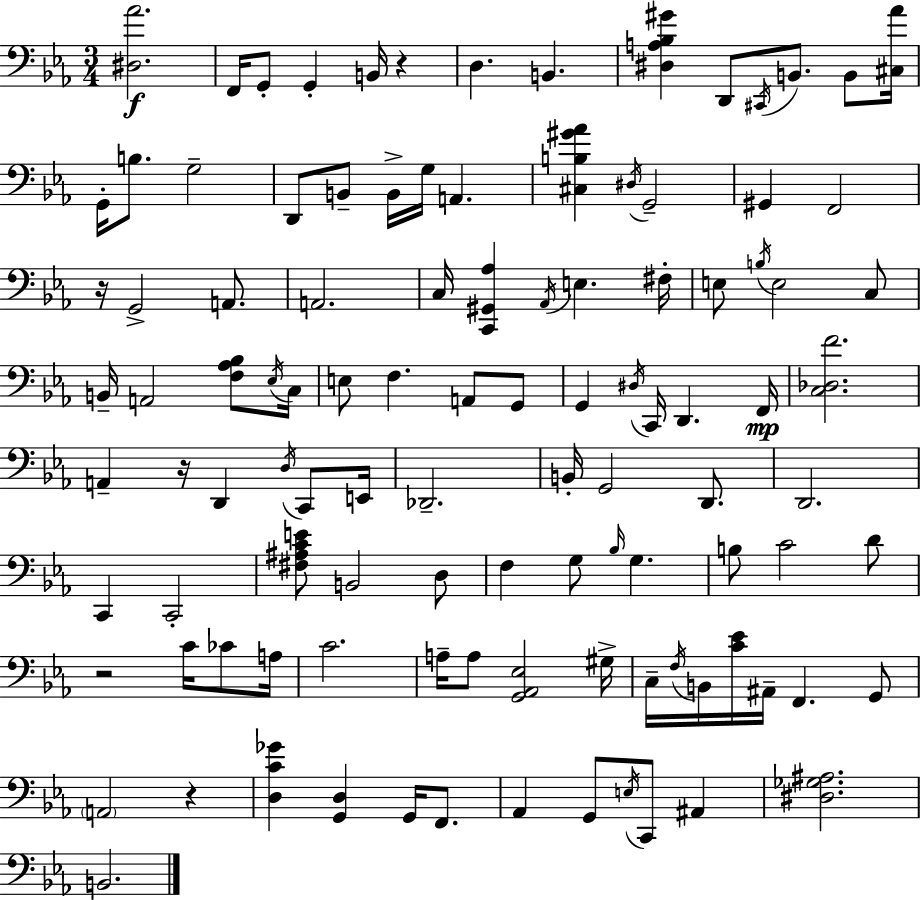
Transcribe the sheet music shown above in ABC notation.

X:1
T:
M:3/4
L:1/8
K:Cm clef=bass
!f![^D,A]6 | F,,/2 .G,, .G,,2 =B,,/2 z2 | D,3 =B,,3 | [^D,=A,B,^G]2 =D,, {/^C,,/2} =B,,3/2 =B,, [^C,_A]/2 |
.G,,/2 =B,3/2 !tenuto!G,4 | D,, !tenuto!=B,, !accent!=B,,/2 G,/2 =A,,3 | [^C,=B,^GA]2 {/^D,/2} !tenuto!=G,,4 | ^G,,2 F,,4 |
z/2 !accent!G,,4 =A,,3/2 | =A,,6 | C,/2 [C,,^G,,A,]2 {/A,,/2} =E,3 .^F,/2 | =E, {/=B,/2} =E,4 C, |
!tenuto!=B,,/2 =A,,4 [F,_A,_B,] {/E,/2} C,/2 | =E, F,3 =A,, G,, | G,,2 {/^D,/2} C,,/2 =D,,3 !mp!F,,/2 | [C,_D,F]6 |
!tenuto!=A,,2 z/2 D,,2 {/D,/2} C,, =E,,/2 | !tenuto!_D,,6 | .=B,,/2 G,,4 D,,3/2 | D,,6 |
C,,2 .C,,4 | [^F,^A,C=E] =B,,4 D, | F,2 G, {B,/2} G,3 | =B, C4 D |
z4 C/2 _C =A,/2 | C6 | !tenuto!=A,/2 =A, [G,,_A,,E,]4 !accent!^G,/2 | !tenuto!C,/2 {/F,/2} =B,,/2 [CE]/2 !tenuto!^A,,/2 F,,3 G,, |
=A,,4 z2 | [D,C_G]2 [=G,,D,]2 =G,,/2 F,,3/2 | A,,2 G,, {/=E,/2} C,, ^A,,2 | [^D,_G,^A,]6 |
=B,,6 |]